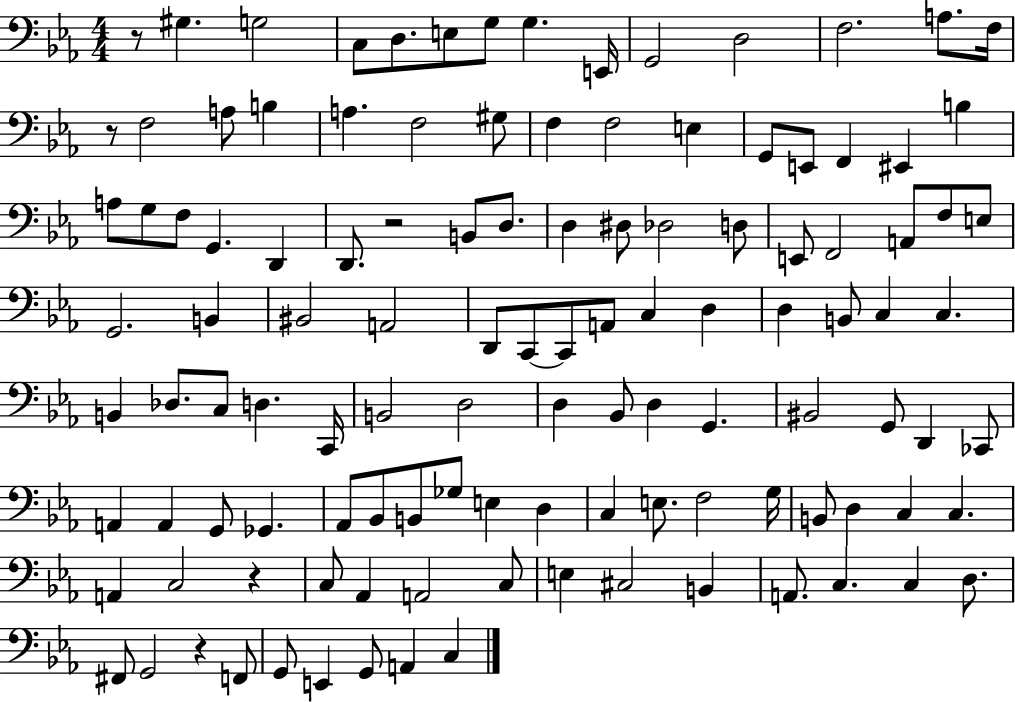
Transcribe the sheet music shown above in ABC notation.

X:1
T:
M:4/4
L:1/8
K:Eb clef=bass
z ^G,3 =G,4 | C, D,3/2 =E, G, G,3 =E,,/2 | G,,4 D,4 | F,6 =A,3/2 F,/2 |
z F,4 =A, =B,2 | =A,3 F,4 ^G, | F,2 F,4 =E,2 | G,, =E,, F,,2 ^E,,2 =B,2 |
=A, G, F, G,,3 D,,2 | D,,3/2 z4 =B,, D,3/2 | D,2 ^D, _D,4 =D, | =E,, F,,4 =A,, F, =E, |
G,,6 =B,,2 | ^B,,4 =A,,4 | D,, C,,- C,, =A,, C,2 D,2 | D,2 =B,, C,2 C,3 |
=B,,2 _D,3/2 C, =D,3 C,,/2 | =B,,4 D,4 | D,2 B,, D,2 G,,3 | ^B,,4 G,, D,,2 _C,, |
=A,,2 =A,,2 G,, _G,,3 | A,, B,, =B,, _G, =E,2 D,2 | C,2 =E,3/2 F,4 G,/2 | =B,, D,2 C,2 C,3 |
=A,,2 C,4 z2 | C, A,,2 =A,,4 C, | =E,2 ^C,4 =B,,2 | =A,,3/2 C,3 C,2 D,3/2 |
^F,, G,,4 z2 =F,, | G,, =E,,2 G,, =A,,2 C,2 |]